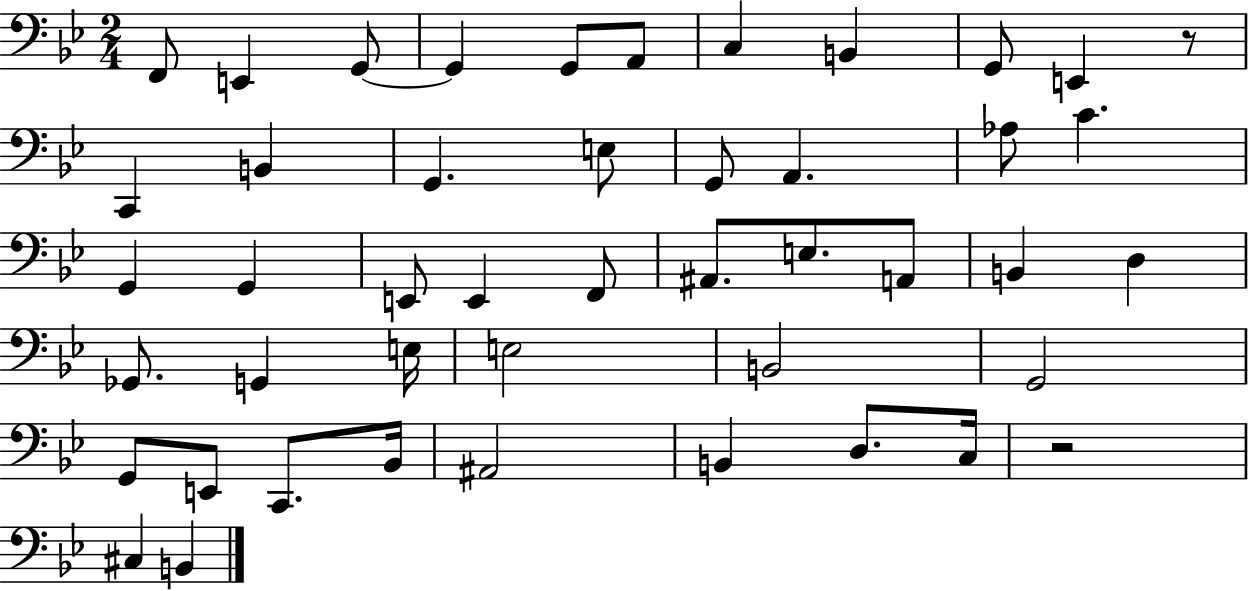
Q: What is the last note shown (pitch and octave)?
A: B2